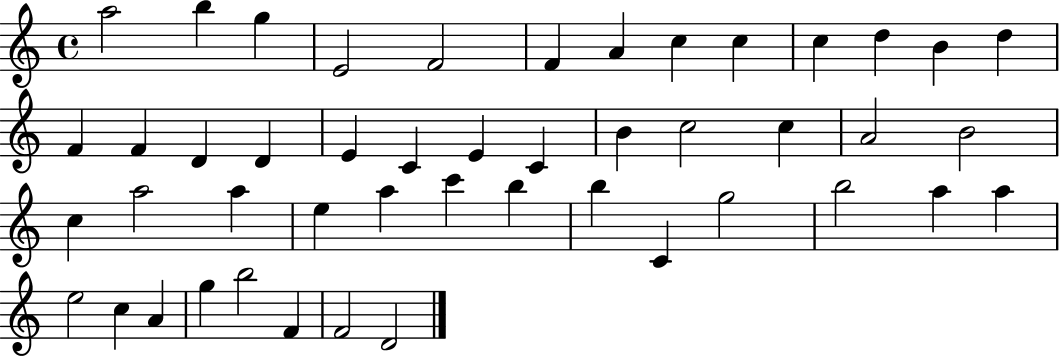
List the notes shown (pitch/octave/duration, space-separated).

A5/h B5/q G5/q E4/h F4/h F4/q A4/q C5/q C5/q C5/q D5/q B4/q D5/q F4/q F4/q D4/q D4/q E4/q C4/q E4/q C4/q B4/q C5/h C5/q A4/h B4/h C5/q A5/h A5/q E5/q A5/q C6/q B5/q B5/q C4/q G5/h B5/h A5/q A5/q E5/h C5/q A4/q G5/q B5/h F4/q F4/h D4/h